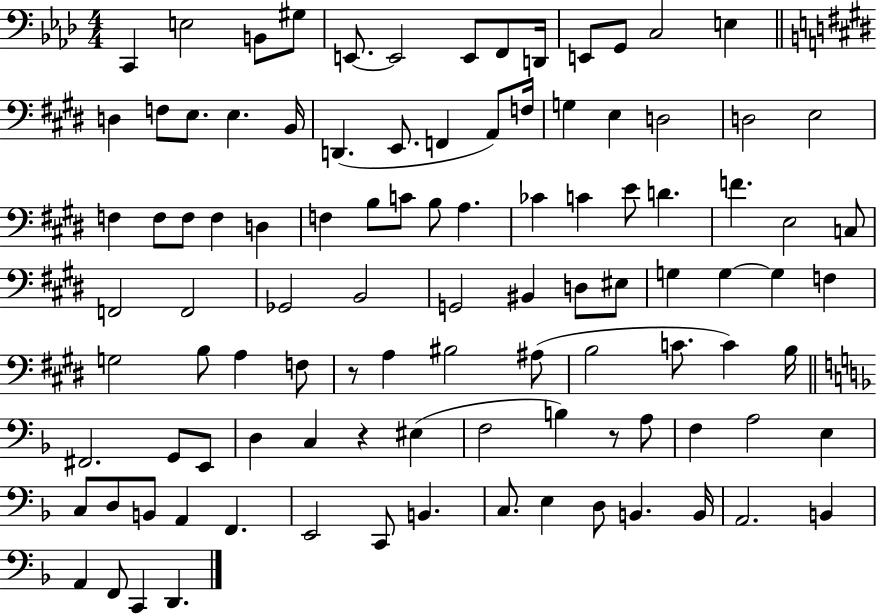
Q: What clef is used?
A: bass